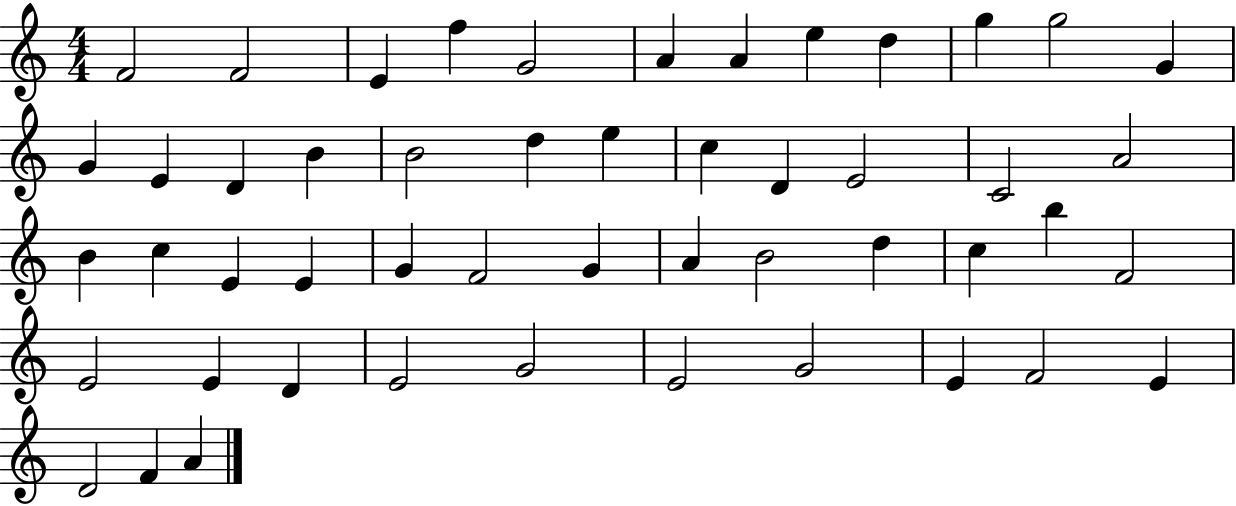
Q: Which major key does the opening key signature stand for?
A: C major